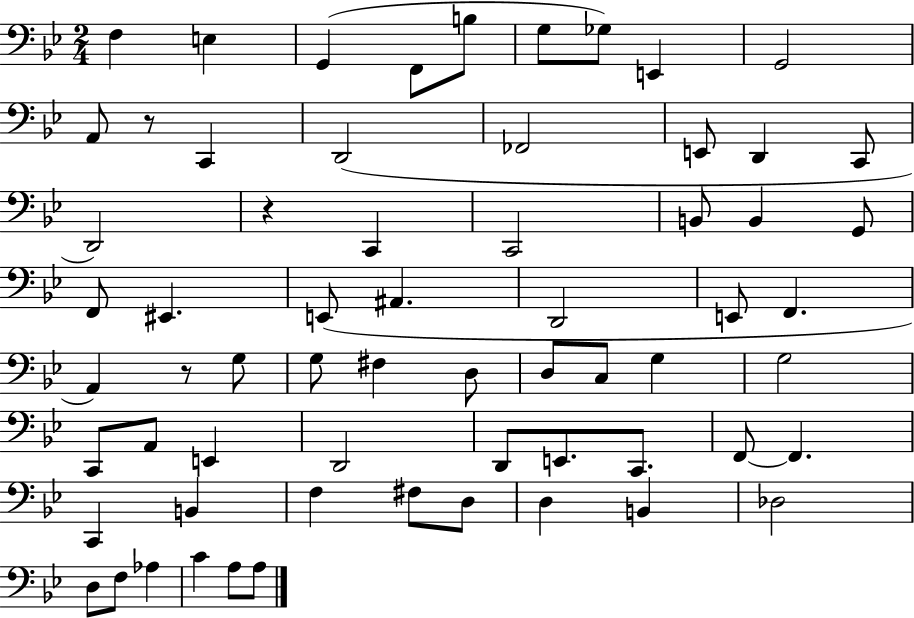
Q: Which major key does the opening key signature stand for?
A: Bb major